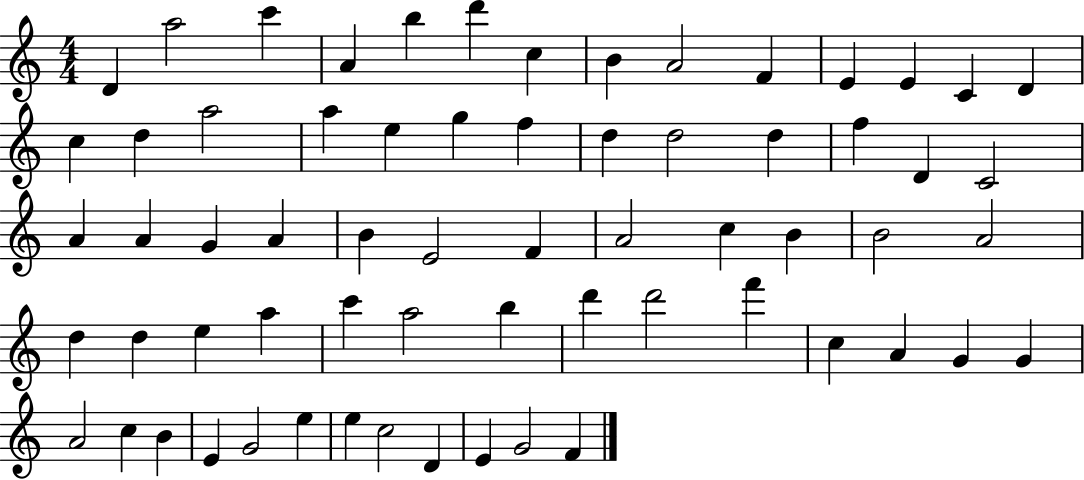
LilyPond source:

{
  \clef treble
  \numericTimeSignature
  \time 4/4
  \key c \major
  d'4 a''2 c'''4 | a'4 b''4 d'''4 c''4 | b'4 a'2 f'4 | e'4 e'4 c'4 d'4 | \break c''4 d''4 a''2 | a''4 e''4 g''4 f''4 | d''4 d''2 d''4 | f''4 d'4 c'2 | \break a'4 a'4 g'4 a'4 | b'4 e'2 f'4 | a'2 c''4 b'4 | b'2 a'2 | \break d''4 d''4 e''4 a''4 | c'''4 a''2 b''4 | d'''4 d'''2 f'''4 | c''4 a'4 g'4 g'4 | \break a'2 c''4 b'4 | e'4 g'2 e''4 | e''4 c''2 d'4 | e'4 g'2 f'4 | \break \bar "|."
}